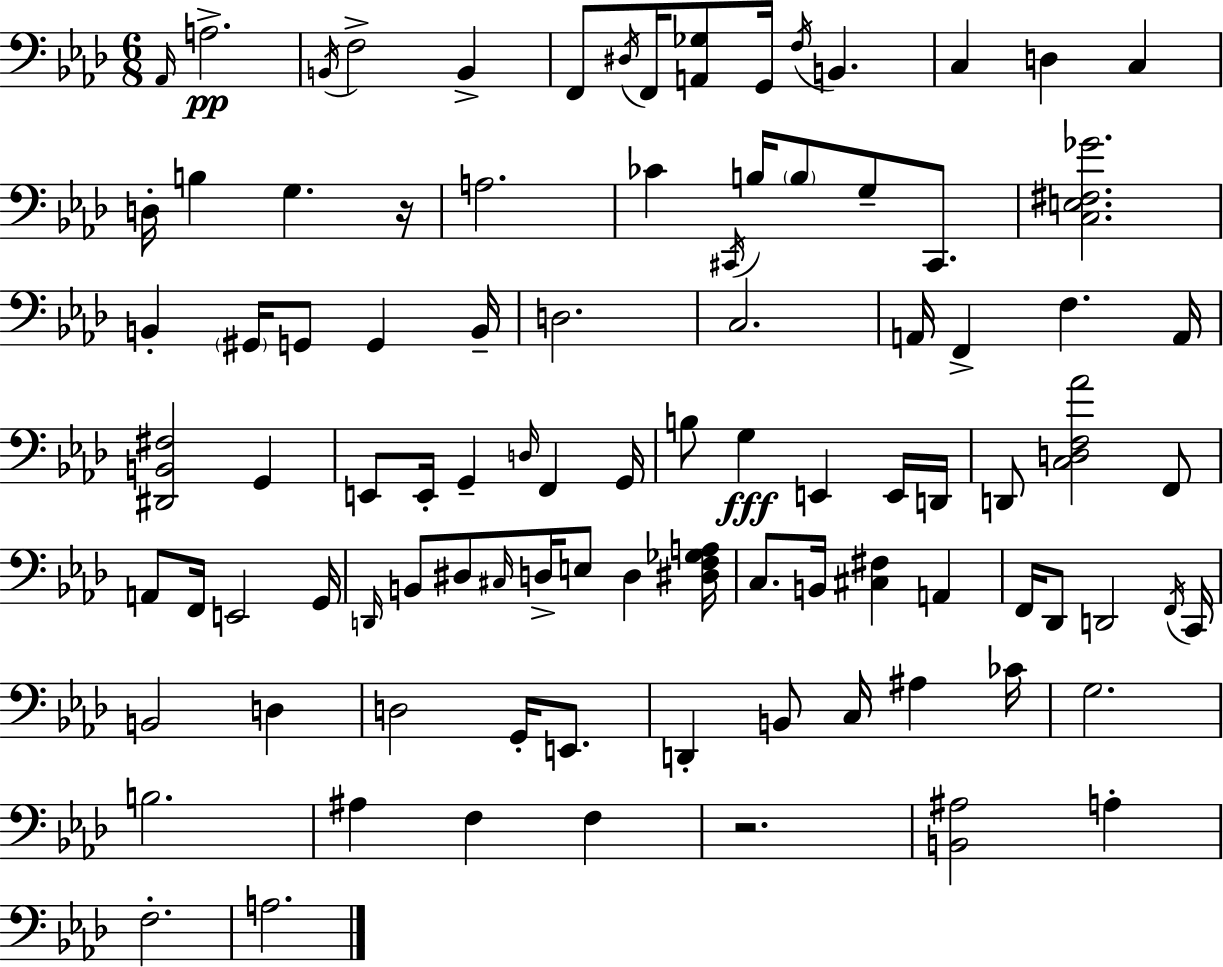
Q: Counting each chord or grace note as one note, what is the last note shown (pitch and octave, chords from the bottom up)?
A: A3